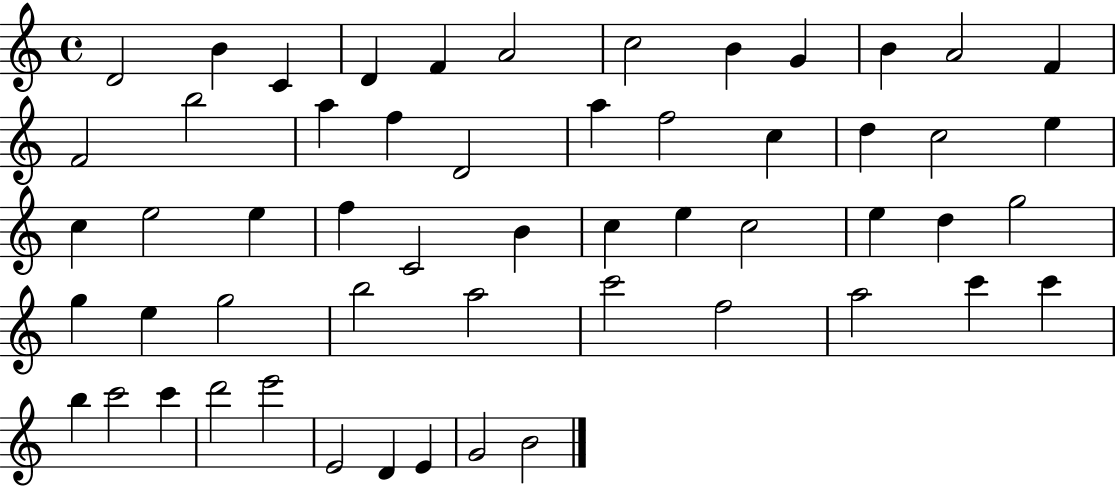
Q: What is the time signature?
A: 4/4